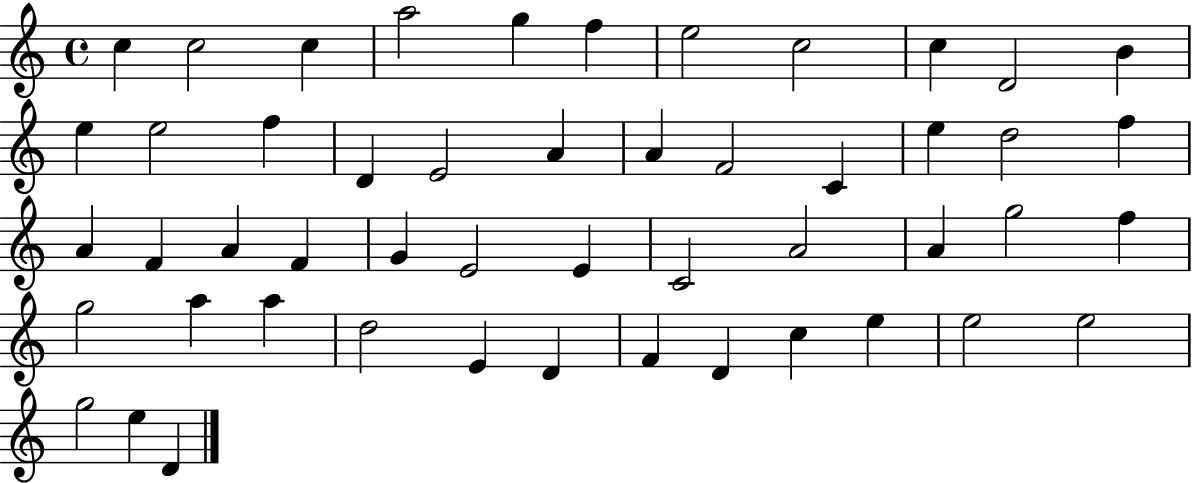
X:1
T:
M:C
L:1/8
K:C
c2 c4 c2 | a4 g2 f2 | e4 c4 | c2 D4 B2 |
e2 e4 f2 | D2 E4 A2 | A2 F4 C2 | e2 d4 f2 |
A2 F2 A2 F2 | G2 E4 E2 | C4 A4 | A2 g4 f2 |
g4 a2 a2 | d4 E2 D2 | F2 D2 c2 e2 | e4 e4 |
g4 e2 D2 |]